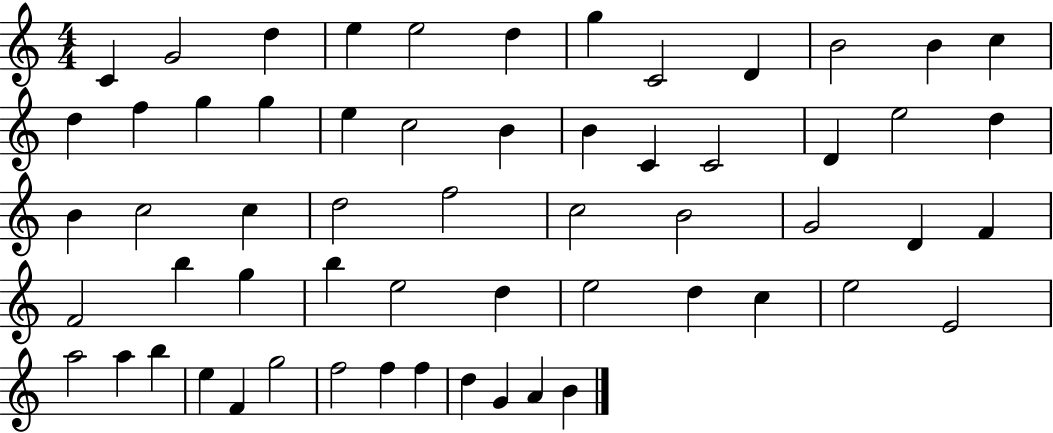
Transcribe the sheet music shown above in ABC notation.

X:1
T:
M:4/4
L:1/8
K:C
C2 G4 d2 | e2 e4 d2 | g2 C4 D2 | B4 B2 c2 |
d2 f2 g2 g2 | e2 c4 B2 | B2 C2 C4 | D2 e4 d2 |
B2 c4 c2 | d4 f4 | c4 B4 | G4 D2 F2 |
F4 b2 g2 | b2 e4 d2 | e4 d2 c2 | e4 E4 |
a4 a2 b2 | e2 F2 g4 | f4 f2 f2 | d2 G2 A2 B2 |]